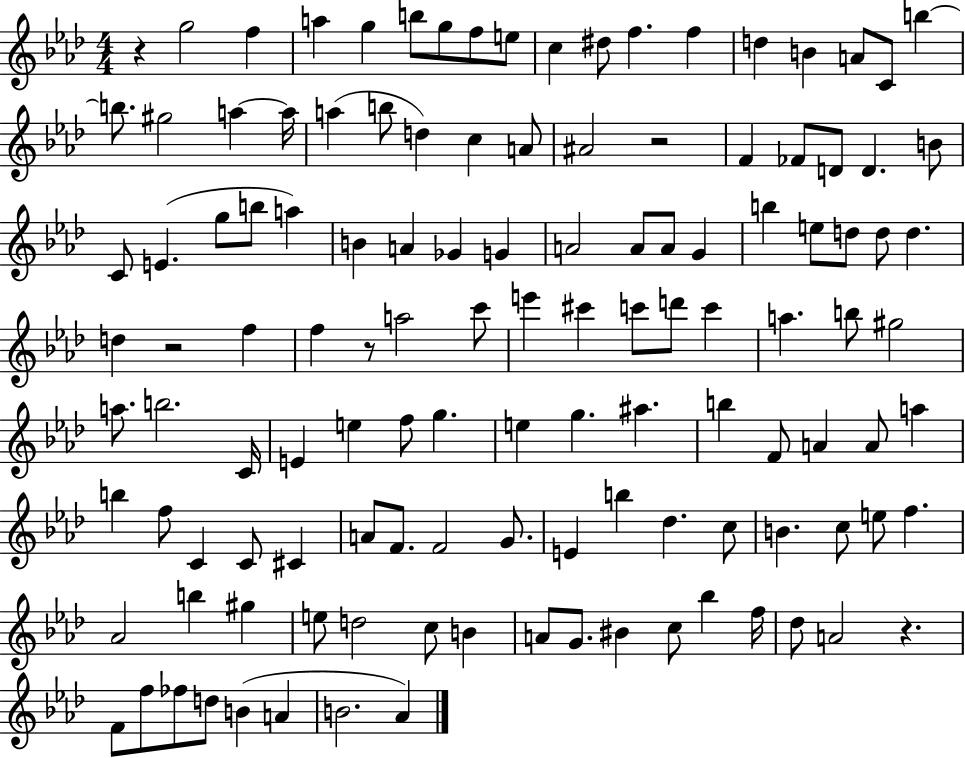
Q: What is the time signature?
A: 4/4